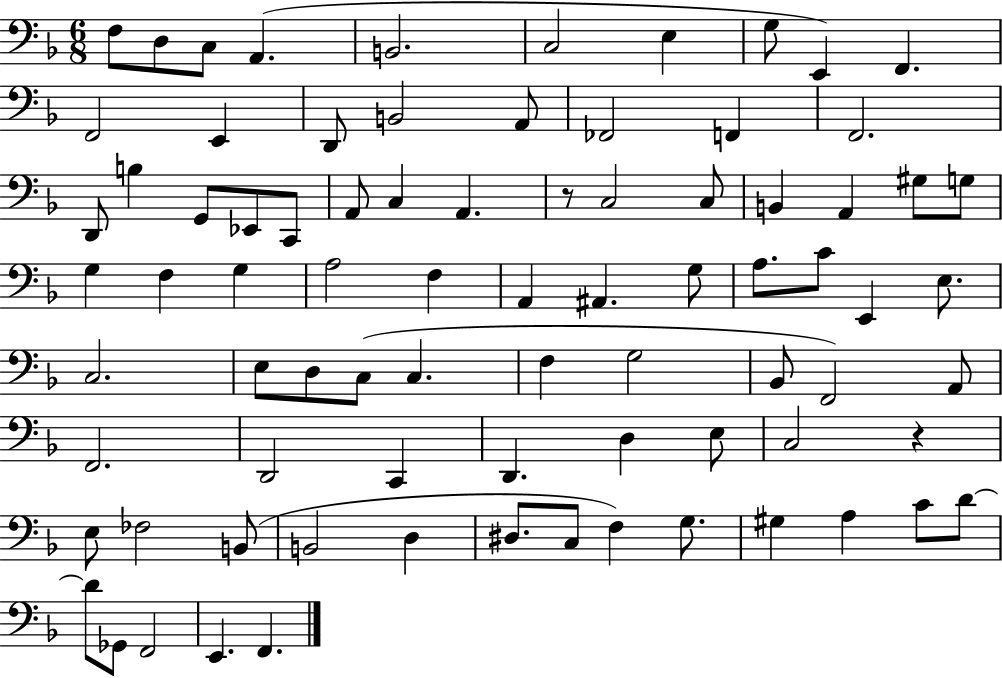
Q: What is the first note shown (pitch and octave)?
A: F3